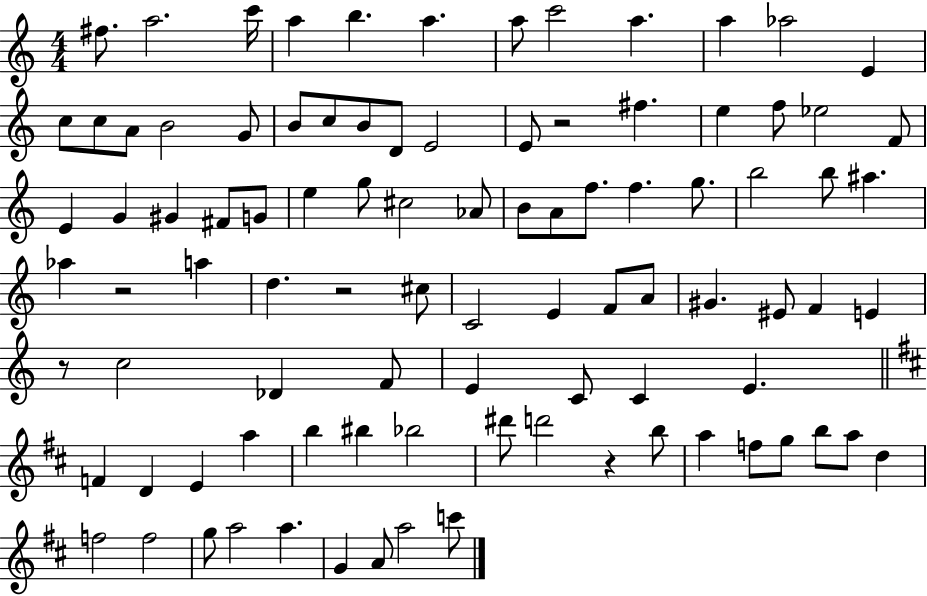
F#5/e. A5/h. C6/s A5/q B5/q. A5/q. A5/e C6/h A5/q. A5/q Ab5/h E4/q C5/e C5/e A4/e B4/h G4/e B4/e C5/e B4/e D4/e E4/h E4/e R/h F#5/q. E5/q F5/e Eb5/h F4/e E4/q G4/q G#4/q F#4/e G4/e E5/q G5/e C#5/h Ab4/e B4/e A4/e F5/e. F5/q. G5/e. B5/h B5/e A#5/q. Ab5/q R/h A5/q D5/q. R/h C#5/e C4/h E4/q F4/e A4/e G#4/q. E#4/e F4/q E4/q R/e C5/h Db4/q F4/e E4/q C4/e C4/q E4/q. F4/q D4/q E4/q A5/q B5/q B#5/q Bb5/h D#6/e D6/h R/q B5/e A5/q F5/e G5/e B5/e A5/e D5/q F5/h F5/h G5/e A5/h A5/q. G4/q A4/e A5/h C6/e